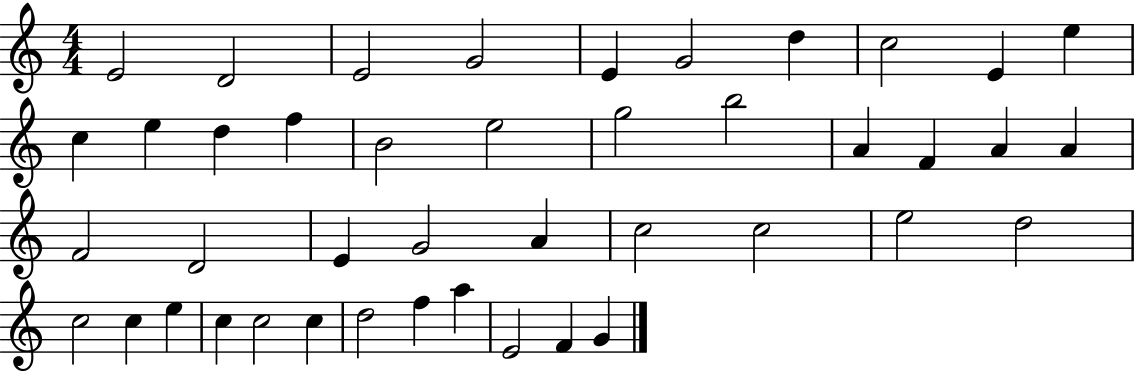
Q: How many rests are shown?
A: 0